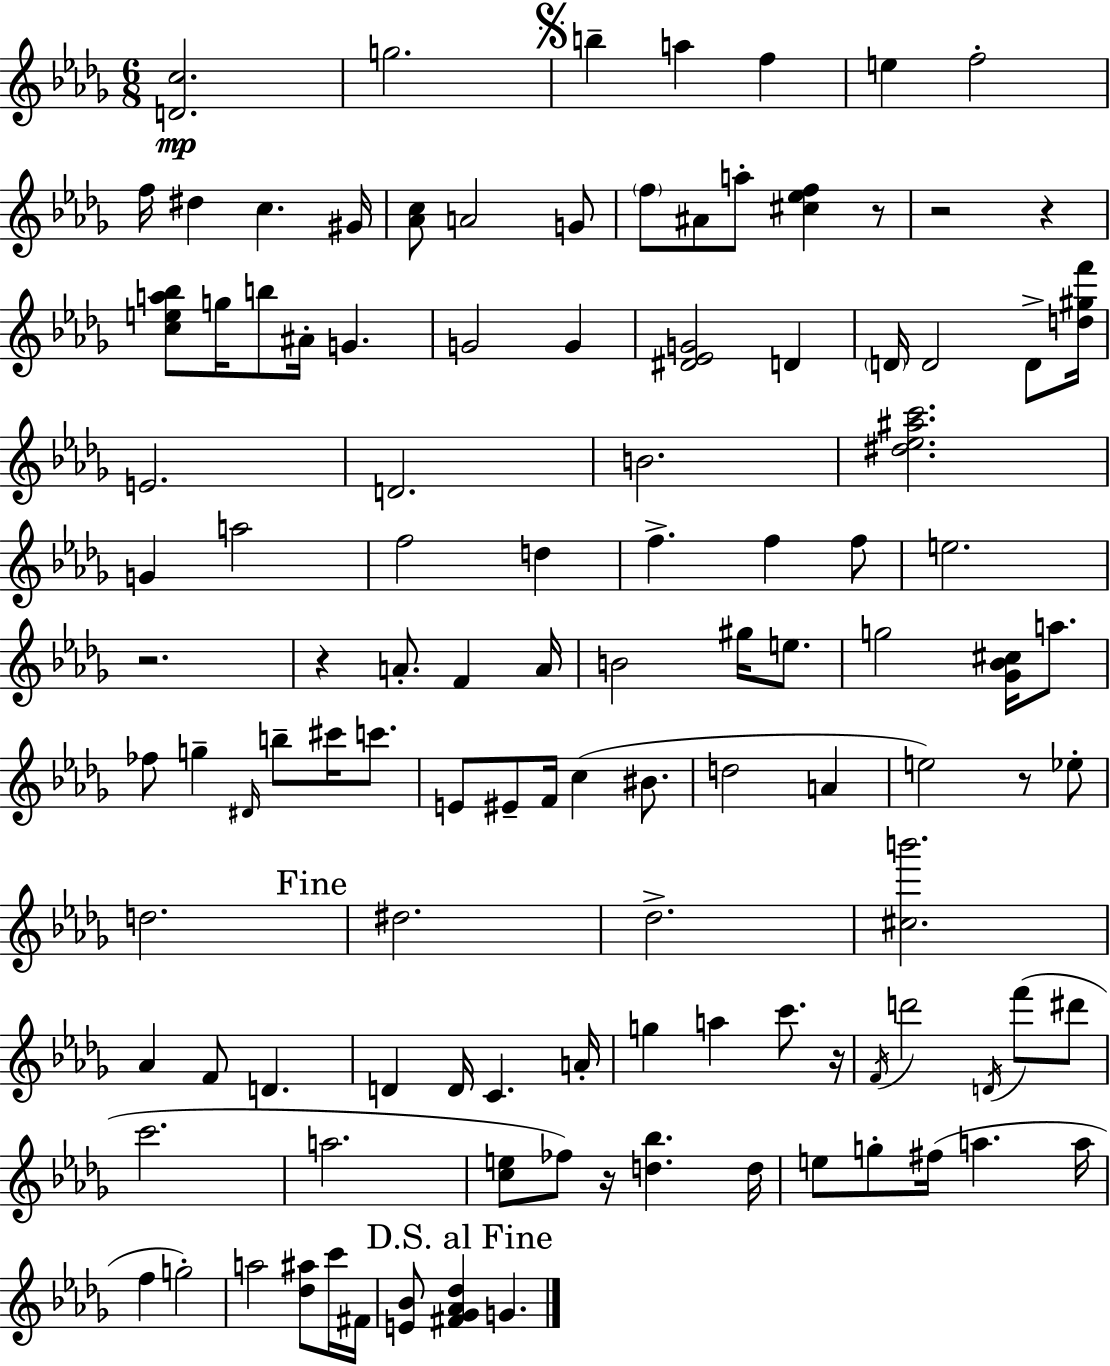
{
  \clef treble
  \numericTimeSignature
  \time 6/8
  \key bes \minor
  <d' c''>2.\mp | g''2. | \mark \markup { \musicglyph "scripts.segno" } b''4-- a''4 f''4 | e''4 f''2-. | \break f''16 dis''4 c''4. gis'16 | <aes' c''>8 a'2 g'8 | \parenthesize f''8 ais'8 a''8-. <cis'' ees'' f''>4 r8 | r2 r4 | \break <c'' e'' a'' bes''>8 g''16 b''8 ais'16-. g'4. | g'2 g'4 | <dis' ees' g'>2 d'4 | \parenthesize d'16 d'2 d'8-> <d'' gis'' f'''>16 | \break e'2. | d'2. | b'2. | <dis'' ees'' ais'' c'''>2. | \break g'4 a''2 | f''2 d''4 | f''4.-> f''4 f''8 | e''2. | \break r2. | r4 a'8.-. f'4 a'16 | b'2 gis''16 e''8. | g''2 <ges' bes' cis''>16 a''8. | \break fes''8 g''4-- \grace { dis'16 } b''8-- cis'''16 c'''8. | e'8 eis'8-- f'16 c''4( bis'8. | d''2 a'4 | e''2) r8 ees''8-. | \break d''2. | \once \override Score.RehearsalMark.break-visibility = #begin-of-line-invisible \once \override Score.RehearsalMark.self-alignment-X = #RIGHT \mark "Fine" dis''2. | des''2.-> | <cis'' b'''>2. | \break aes'4 f'8 d'4. | d'4 d'16 c'4. a'16-. | g''4 a''4 c'''8. r16 | \acciaccatura { f'16 } d'''2 \acciaccatura { d'16 } f'''8( dis'''8 | \break c'''2. | a''2. | <c'' e''>8 fes''8) r16 <d'' bes''>4. d''16 | e''8 g''8-. fis''16( a''4. a''16 | \break f''4 g''2-.) | a''2 <des'' ais''>8 c'''16 fis'16 | <e' bes'>8 <fis' ges' aes' des''>4 g'4. | \once \override Score.RehearsalMark.break-visibility = #begin-of-line-invisible \once \override Score.RehearsalMark.self-alignment-X = #RIGHT \mark "D.S. al Fine" \bar "|."
}